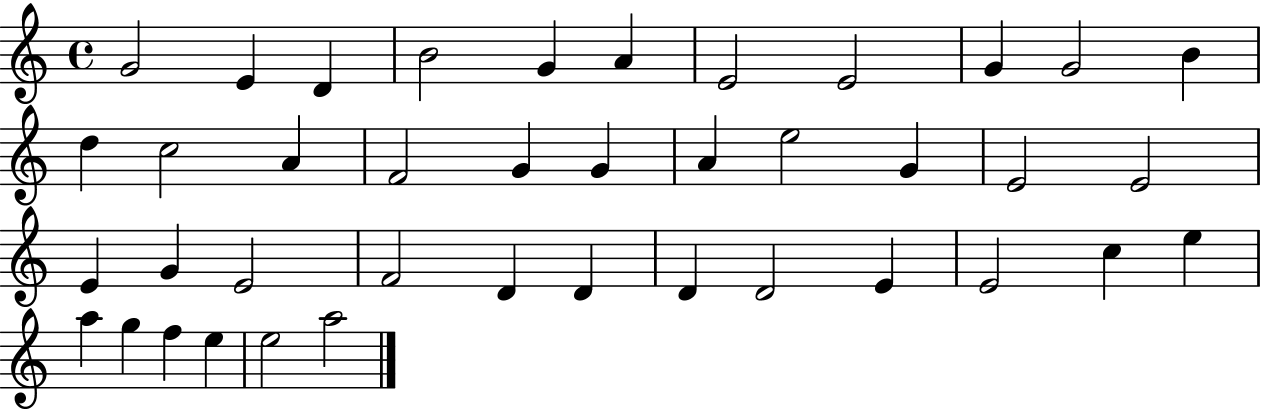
G4/h E4/q D4/q B4/h G4/q A4/q E4/h E4/h G4/q G4/h B4/q D5/q C5/h A4/q F4/h G4/q G4/q A4/q E5/h G4/q E4/h E4/h E4/q G4/q E4/h F4/h D4/q D4/q D4/q D4/h E4/q E4/h C5/q E5/q A5/q G5/q F5/q E5/q E5/h A5/h